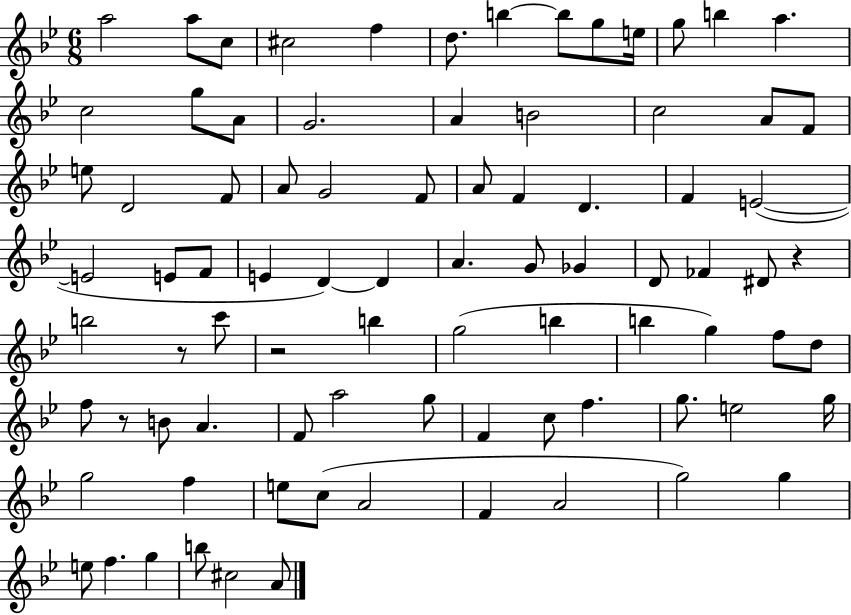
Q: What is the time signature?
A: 6/8